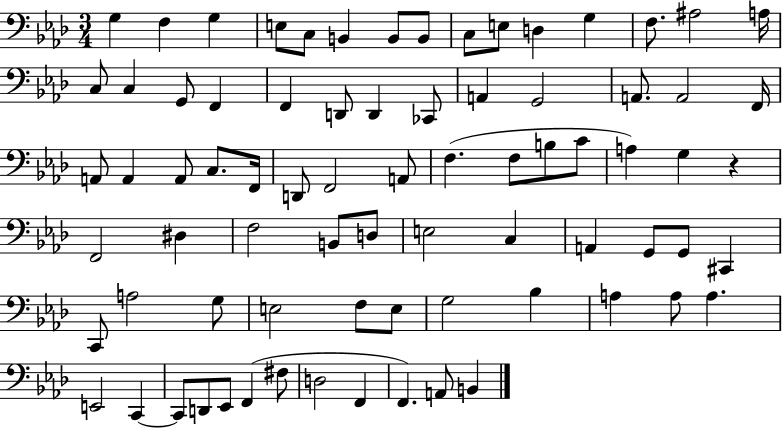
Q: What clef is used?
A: bass